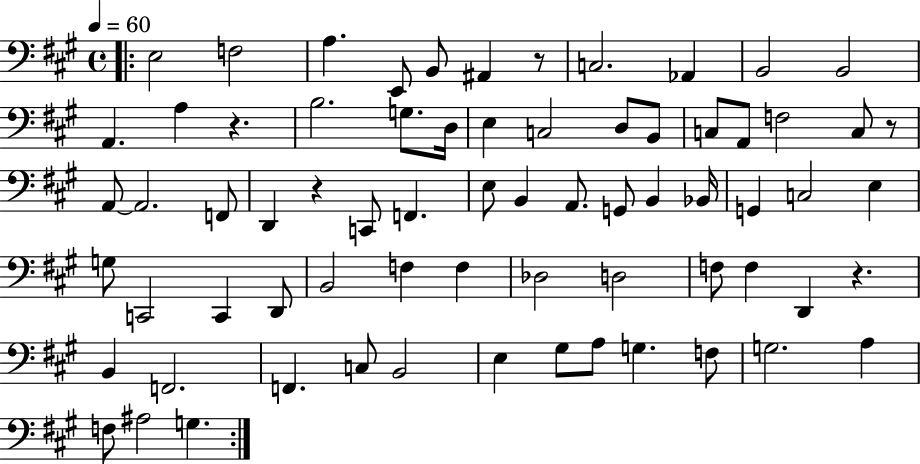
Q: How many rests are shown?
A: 5